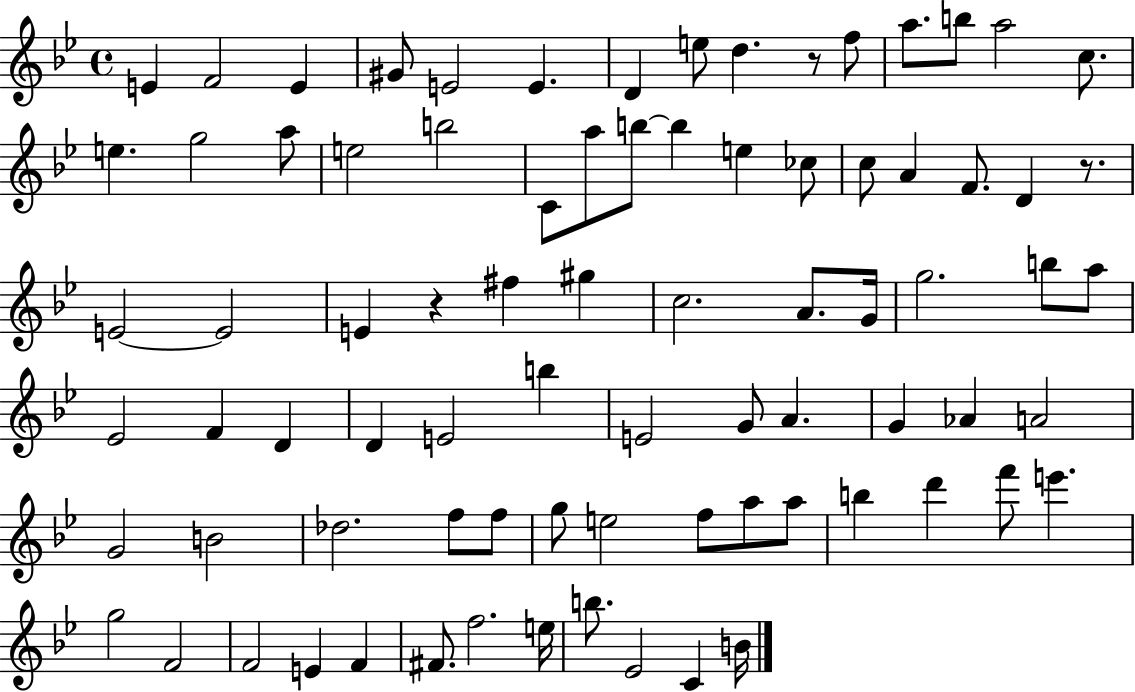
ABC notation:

X:1
T:
M:C
L:1/8
K:Bb
=E2 F4 =E2 | ^G =E4 =E3 | D2 =e d3 z f | a3/2 =b a4 c3/2 |
=e3 g4 a | =e4 =b4 | C a =b- =b2 =e2 _c | c A2 F3/2 D2 z3/2 |
=E4- =E4 | =E2 z2 ^f2 ^g2 | c6 A3/2 G/2 | g6 =b a |
E4 F2 D2 | D2 =E4 =b2 | =E4 G A3 | G2 _A2 =A4 |
G4 =B4 | _d6 f f | g =e4 f a a | =b2 d'2 f' =e'3 |
g4 F4 | F4 =E2 F2 | ^F3/2 =f6 =e/2 | =b3/2 E4 C2 =B/2 |]